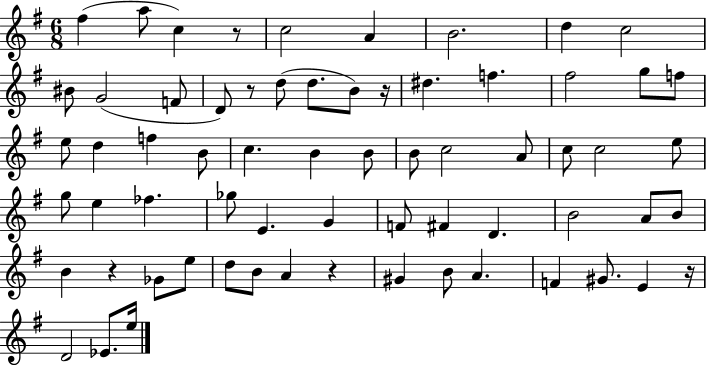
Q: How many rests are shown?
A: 6